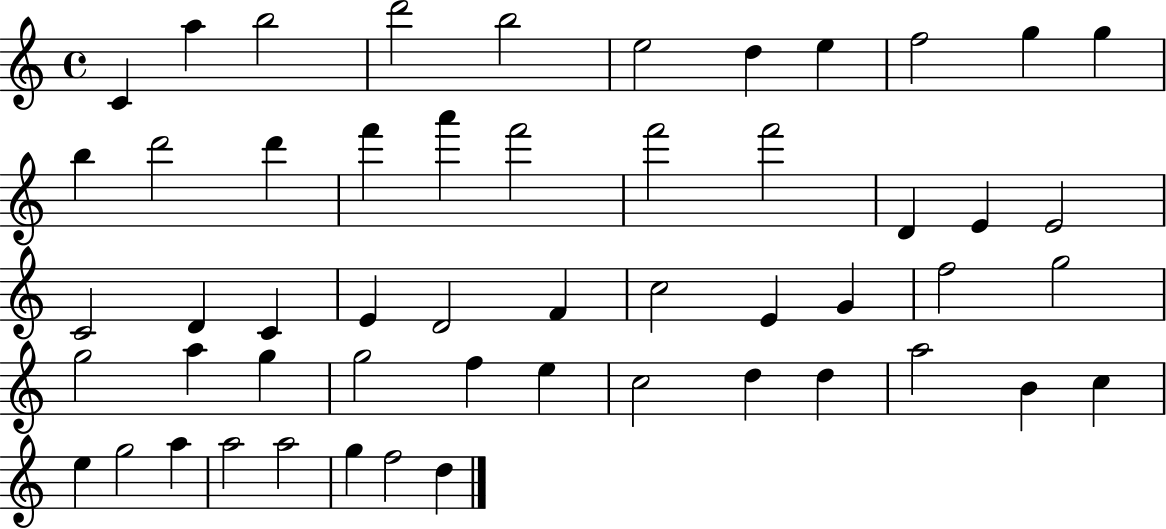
X:1
T:
M:C
L:1/8
K:C
C2 a2 b4 | d'4 b4 | e4 d2 e2 | f4 g2 g2 |
b2 d'4 d'2 | f'2 a'2 f'4 | f'4 f'4 | D2 E2 E4 |
C4 D2 C2 | E2 D4 F2 | c4 E2 G2 | f4 g4 |
g4 a2 g2 | g4 f2 e2 | c4 d2 d2 | a4 B2 c2 |
e2 g4 a2 | a4 a4 | g2 f4 d2 |]